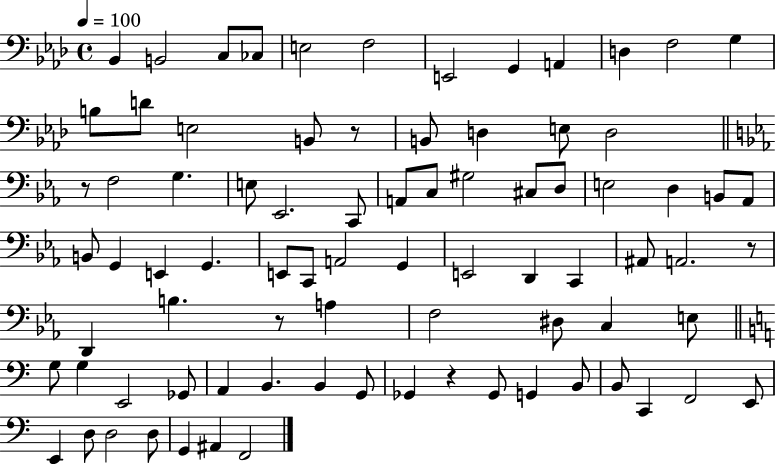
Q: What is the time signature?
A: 4/4